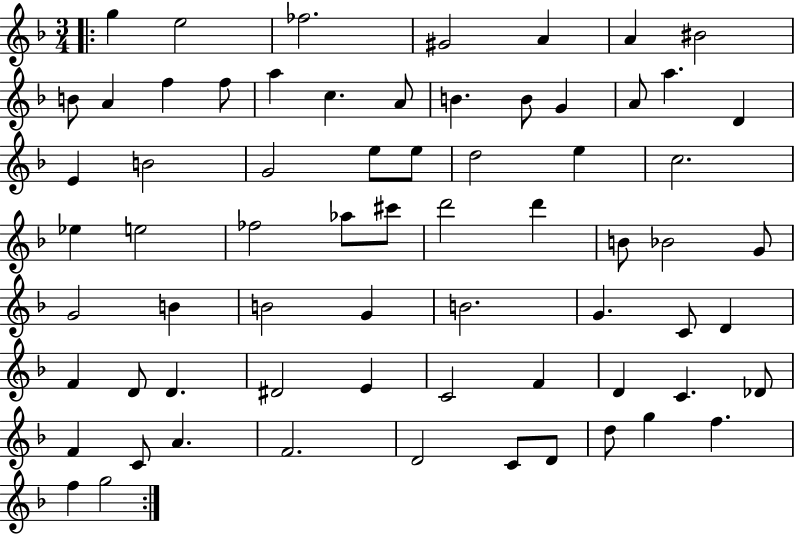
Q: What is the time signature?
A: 3/4